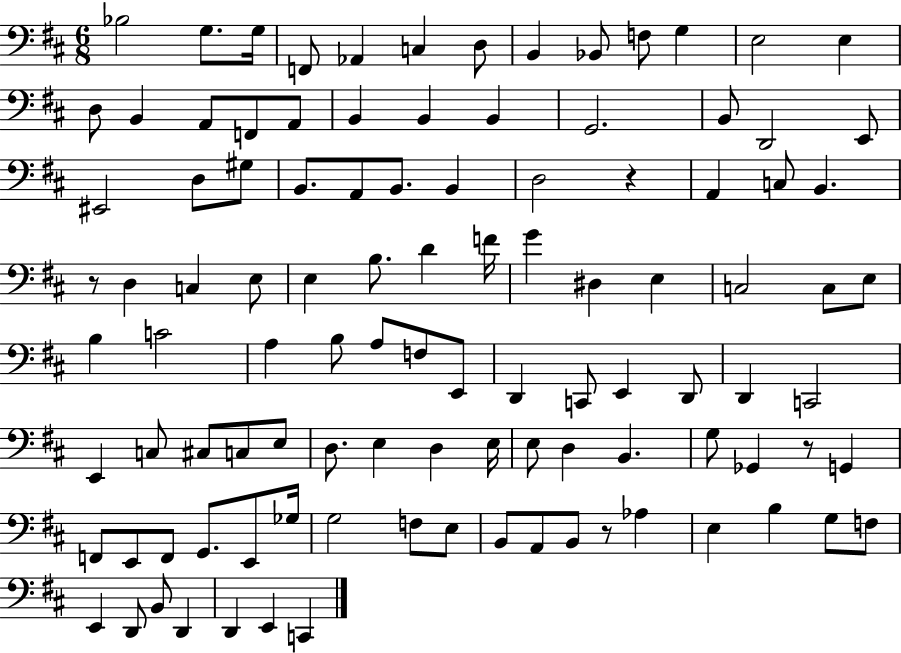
{
  \clef bass
  \numericTimeSignature
  \time 6/8
  \key d \major
  bes2 g8. g16 | f,8 aes,4 c4 d8 | b,4 bes,8 f8 g4 | e2 e4 | \break d8 b,4 a,8 f,8 a,8 | b,4 b,4 b,4 | g,2. | b,8 d,2 e,8 | \break eis,2 d8 gis8 | b,8. a,8 b,8. b,4 | d2 r4 | a,4 c8 b,4. | \break r8 d4 c4 e8 | e4 b8. d'4 f'16 | g'4 dis4 e4 | c2 c8 e8 | \break b4 c'2 | a4 b8 a8 f8 e,8 | d,4 c,8 e,4 d,8 | d,4 c,2 | \break e,4 c8 cis8 c8 e8 | d8. e4 d4 e16 | e8 d4 b,4. | g8 ges,4 r8 g,4 | \break f,8 e,8 f,8 g,8. e,8 ges16 | g2 f8 e8 | b,8 a,8 b,8 r8 aes4 | e4 b4 g8 f8 | \break e,4 d,8 b,8 d,4 | d,4 e,4 c,4 | \bar "|."
}